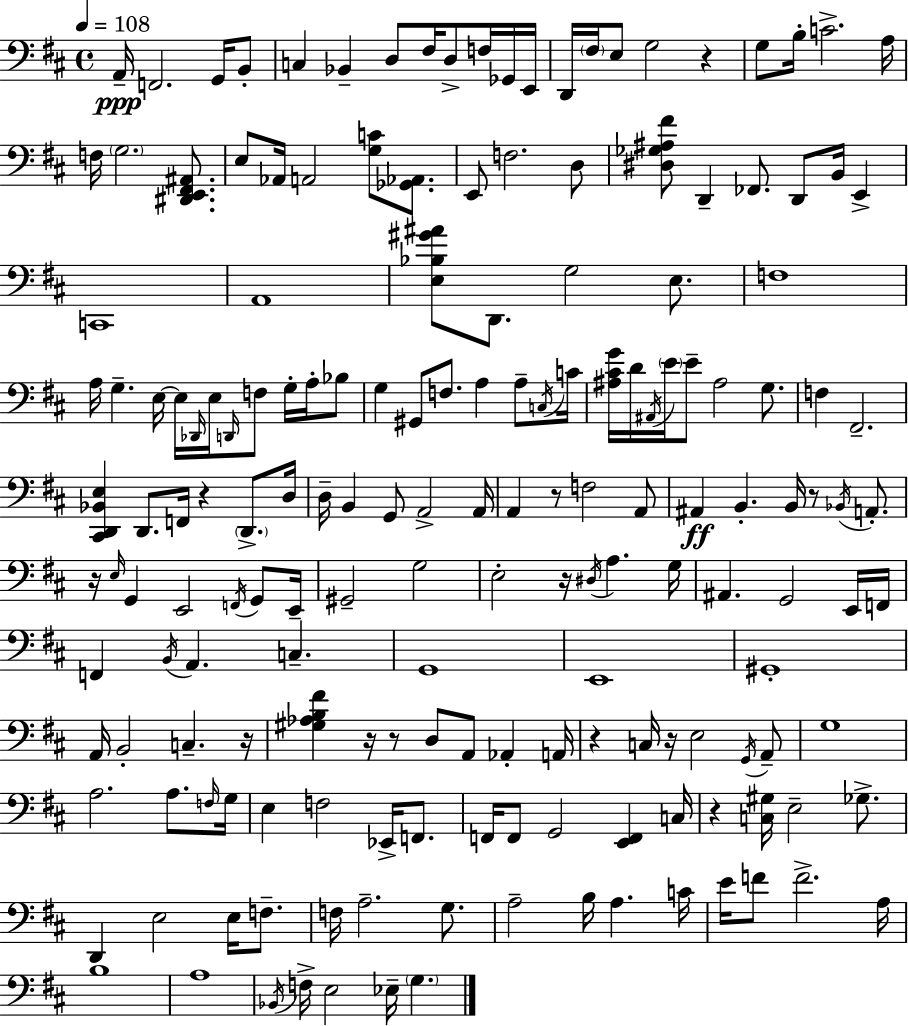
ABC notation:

X:1
T:
M:C
L:1/8
Q:1/4=108
K:D clef=bass
!ppp!!tenuto!A,,/2 =F,,6 G,,/2 .B,, | =C,2 !tenuto!_B,,2 D, F,/2 !accent!D, =F,/2 _G,,/2 E,,/2 | D,,/2 F,/2 E, G,4 z2 | G, .B,/2 !accent!=C6 A,/2 |
=F,/2 G,6 [^D,,E,,^F,,^A,,]3/2 | E, _A,,/2 =A,,4 [G,=C] [_G,,_A,,]3/2 | E,, =F,6 D, | [^D,_G,^A,F] !tenuto!=D,,2 _F,,3/2 =D,, B,,/2 !accent!E,,2 |
=C,,8 | A,,8 | [E,_B,^G^A] D,,3/2 =G,4 E,3/2 | =F,8 |
A,/2 !tenuto!G,3 E,/2- E,/2 {_D,,/2} E,/2 {=D,,/2} =F, .G,/2 .A,/2 _B, | G,2 ^G,, =F,3/2 A,2 !tenuto!A, {/=C,/2} =C/2 | [^A,CG]/2 D/2 {/^A,,/2} E/2 !tenuto!E ^A,4 G,3/2 | =F,2 !tenuto!^F,,6 |
[C,,D,,_B,,E,]2 D,,3/2 =F,,/2 z2 !accent!D,,3/2 D,/2 | !tenuto!D,/2 B,,2 G,, !accent!A,,4 A,,/2 | A,,2 z =F,4 A,, | !ff!^A,,2 .B,,3 B,,/2 z {/_B,,/2} .=A,,3/2 |
z/2 {E,/2} G,,2 E,,4 {/=F,,/2} G,, !tenuto!E,,/2 | !tenuto!^G,,4 =G,4 | .E,4 z/2 {/^D,/2} A,3 G,/2 | ^A,,3 G,,4 E,,/2 =F,,/2 |
=F,,2 {/B,,/2} A,,3 !tenuto!=C,3 | G,,8 | E,,8 | .^G,,8 |
A,,/2 .B,,4 !tenuto!=C,3 z/2 | [^G,_A,B,F]2 z/2 z D, =A,, ._A,,2 =A,,/2 | z2 =C,/2 z/2 E,4 {/G,,/2} !tenuto!A,, | G,8 |
A,6 A,3/2 {=F,/2} G,/2 | E,2 =F,4 !accent!_E,,/2 =F,,3/2 | =F,,/2 =F,, G,,4 [E,,=F,,]2 =C,/2 | z2 [=C,^G,]/2 !tenuto!E,4 !accent!_G,3/2 |
D,,2 E,4 E,/2 !tenuto!=F,3/2 | =F,/2 !tenuto!A,6 G,3/2 | !tenuto!A,4 B,/2 A,3 =C/2 | E/2 =F !accent!=F6 A,/2 |
B,8 | A,8 | {/_B,,/2} !accent!=F,/2 E,4 !tenuto!_E,/2 G,3 |]